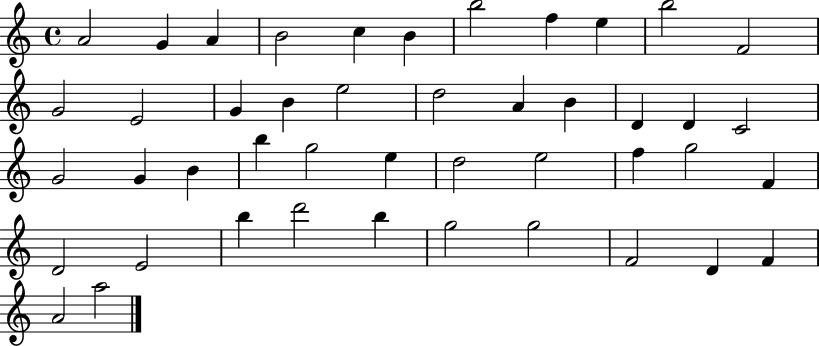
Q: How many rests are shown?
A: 0